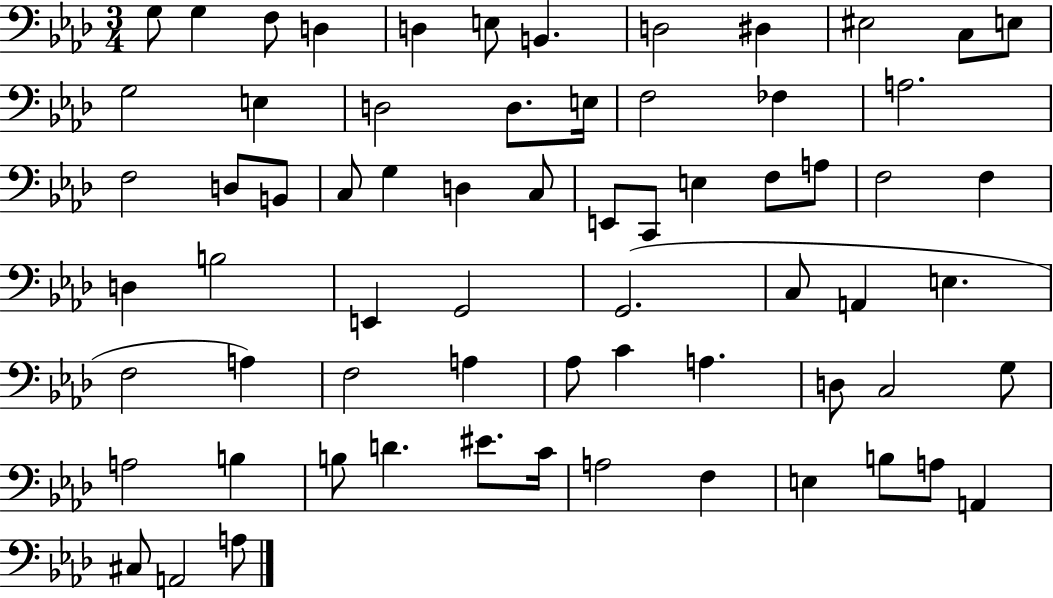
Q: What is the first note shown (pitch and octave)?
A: G3